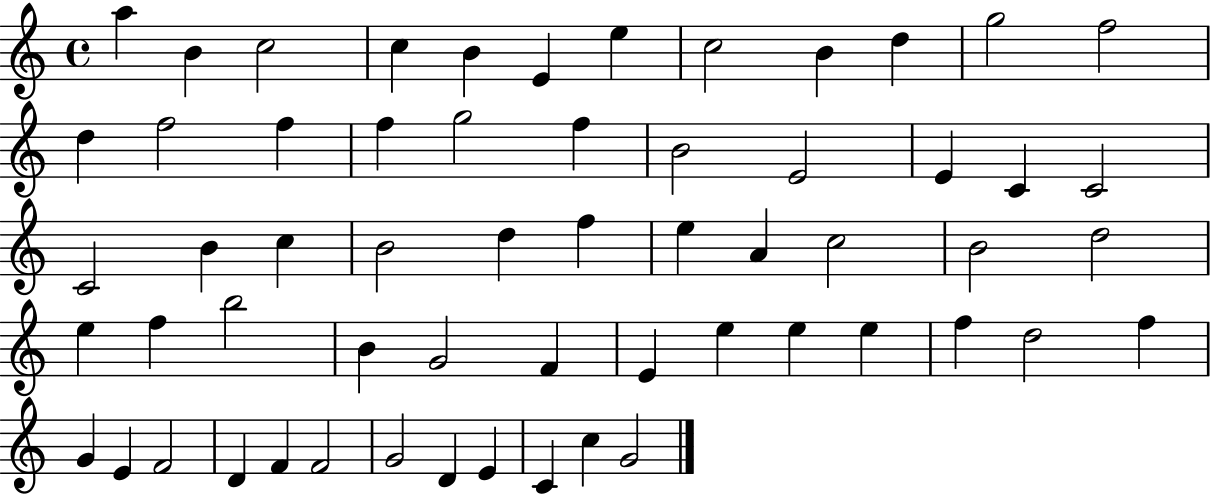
{
  \clef treble
  \time 4/4
  \defaultTimeSignature
  \key c \major
  a''4 b'4 c''2 | c''4 b'4 e'4 e''4 | c''2 b'4 d''4 | g''2 f''2 | \break d''4 f''2 f''4 | f''4 g''2 f''4 | b'2 e'2 | e'4 c'4 c'2 | \break c'2 b'4 c''4 | b'2 d''4 f''4 | e''4 a'4 c''2 | b'2 d''2 | \break e''4 f''4 b''2 | b'4 g'2 f'4 | e'4 e''4 e''4 e''4 | f''4 d''2 f''4 | \break g'4 e'4 f'2 | d'4 f'4 f'2 | g'2 d'4 e'4 | c'4 c''4 g'2 | \break \bar "|."
}